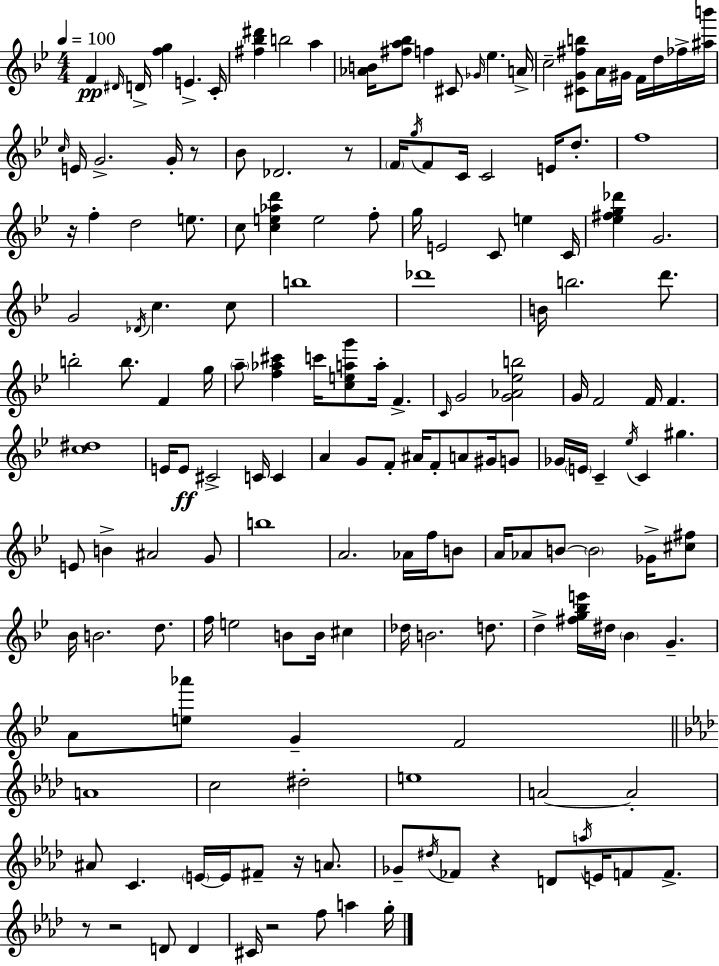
F4/q {D#4/s} D4/s [F5,G5]/q E4/q. C4/s [F#5,Bb5,D#6]/q B5/h A5/q [Ab4,B4]/s [F#5,A5,Bb5]/e F5/q C#4/e {Gb4/s} Eb5/q. A4/s C5/h [C#4,G4,F#5,B5]/e A4/s G#4/s F4/s D5/s Fb5/s [A#5,B6]/s {C5/s} E4/s G4/h. G4/s R/e Bb4/e Db4/h. R/e F4/s {G5/s} F4/e C4/s C4/h E4/s D5/e. F5/w R/s F5/q D5/h E5/e. C5/e [C5,E5,Ab5,D6]/q E5/h F5/e G5/s E4/h C4/e E5/q C4/s [Eb5,F#5,G5,Db6]/q G4/h. G4/h {Db4/s} C5/q. C5/e B5/w Db6/w B4/s B5/h. D6/e. B5/h B5/e. F4/q G5/s A5/e [F5,Ab5,C#6]/q C6/s [C5,E5,A5,G6]/e A5/s F4/q. {C4/s} G4/h [G4,Ab4,Eb5,B5]/h G4/s F4/h F4/s F4/q. [C5,D#5]/w E4/s E4/e C#4/h C4/s C4/q A4/q G4/e F4/e A#4/s F4/e A4/e G#4/s G4/e Gb4/s E4/s C4/q {Eb5/s} C4/q G#5/q. E4/e B4/q A#4/h G4/e B5/w A4/h. Ab4/s F5/s B4/e A4/s Ab4/e B4/e B4/h Gb4/s [C#5,F#5]/e Bb4/s B4/h. D5/e. F5/s E5/h B4/e B4/s C#5/q Db5/s B4/h. D5/e. D5/q [F#5,G5,Bb5,E6]/s D#5/s Bb4/q G4/q. A4/e [E5,Ab6]/e G4/q F4/h A4/w C5/h D#5/h E5/w A4/h A4/h A#4/e C4/q. E4/s E4/s F#4/e R/s A4/e. Gb4/e {D#5/s} Fb4/e R/q D4/e {A5/s} E4/s F4/e F4/e. R/e R/h D4/e D4/q C#4/s R/h F5/e A5/q G5/s